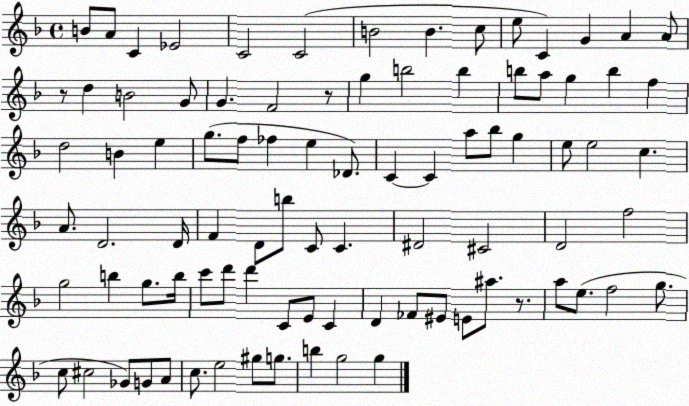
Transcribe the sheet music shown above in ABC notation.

X:1
T:
M:C
L:1/8
K:F
=B A C2 _E4 | C4 (C4 | =B4 =B3 c | e C2) G2 A2 A |
z d2 =B4 G | G3 F4 z | g2 =b4 =b2 | =b a g2 =b2 f2 |
d4 =B2 e2 | (g3/2 f _f2 e2 _D3/2) | C2- C2 a b g2 | e e4 c3 |
A3/2 D6 D/2 | F2 D =b C C3 | ^D4 ^C4 | D4 f4 |
g4 =b2 g3/2 =b/2 | c' d' d'2 C E C2 | D2 _F ^E =E ^a3/2 z3/2 | a (e3/2 f4 g3/2 |
c ^c4 _G) =G A | c3/2 e4 ^g =g3/2 | =b2 g4 g2 |]